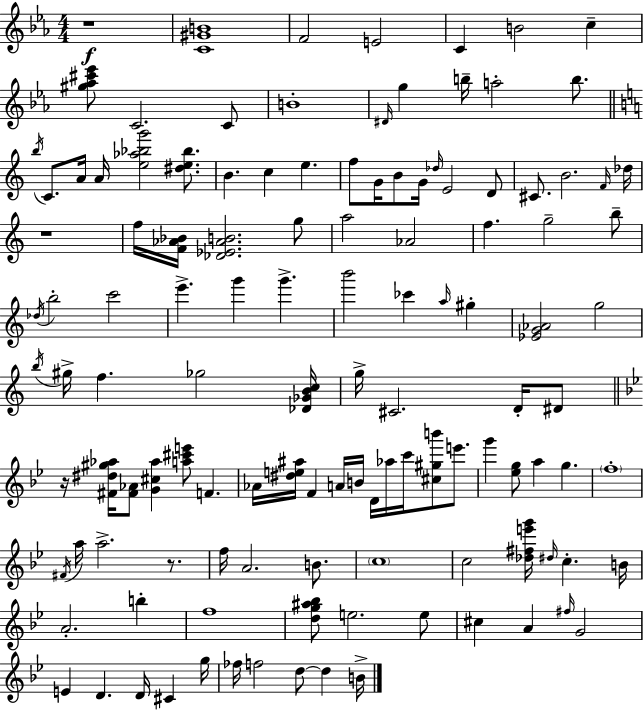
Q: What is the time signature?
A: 4/4